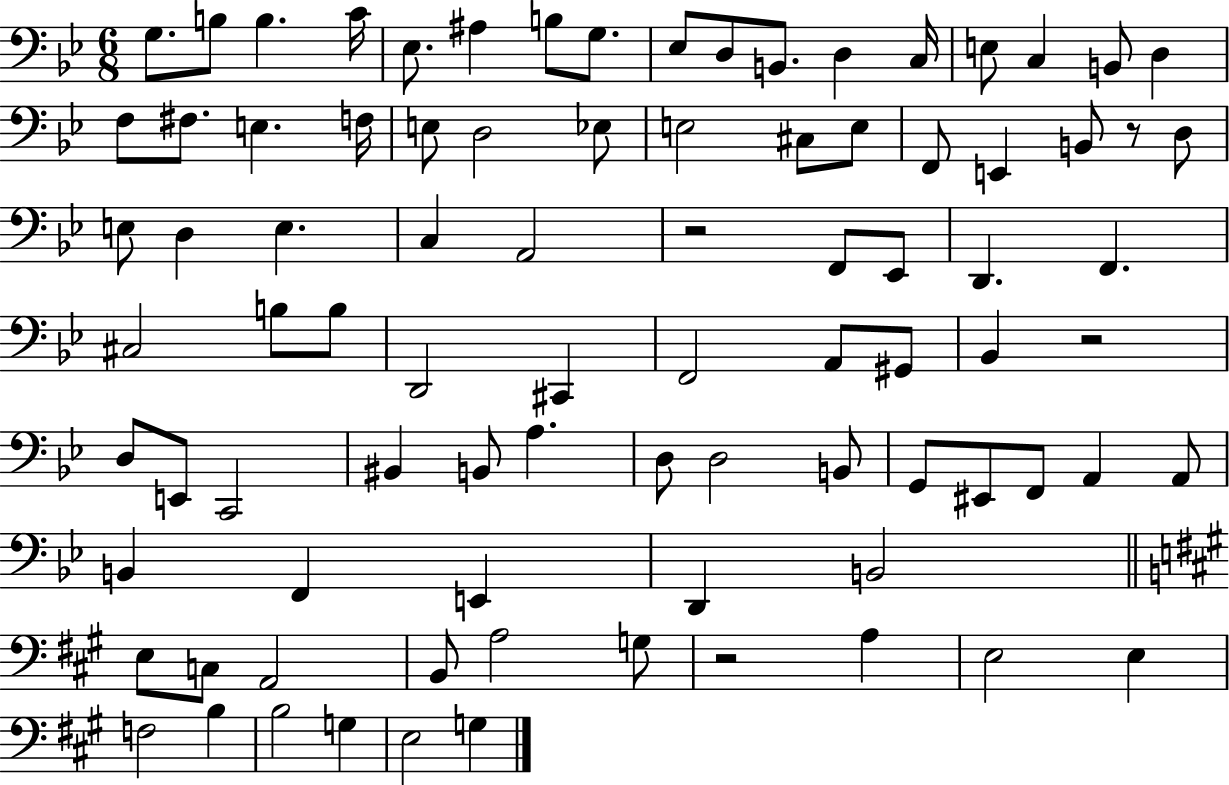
X:1
T:
M:6/8
L:1/8
K:Bb clef=bass
G,3/2 =B, =B,3 C/2 | E,3/2 ^A,2 =B, G,3/2 | E, D, =B,,3/2 D,2 C,/2 | =E, C,2 =B,, D,2 |
F, ^F,3/2 =E,3 =F,/2 | =E, D,4 _E, | =E,4 ^C, =E, | F,, =E,,2 =B,, z D, |
=E, D,2 =E,3 | C,2 A,,4 | z4 F,, E,, | D,,3 F,,3 |
^C,4 =B, =B, | D,,4 ^C,,2 | F,,4 A,, ^G,, | B,,2 z4 |
D, =E,, C,,4 | ^B,,2 =B,, A,3 | D, D,4 =B,, | G,, ^E,, F,, A,,2 A,, |
=B,,2 F,,2 =E,,2 | D,,2 =B,,4 ||
K:A clef=bass
E, =C, A,,4 | B,, A,4 =G, | z4 A,2 | E,4 E,2 |
=F,4 B,2 | B,4 =G,2 | E,4 =G,2 |]